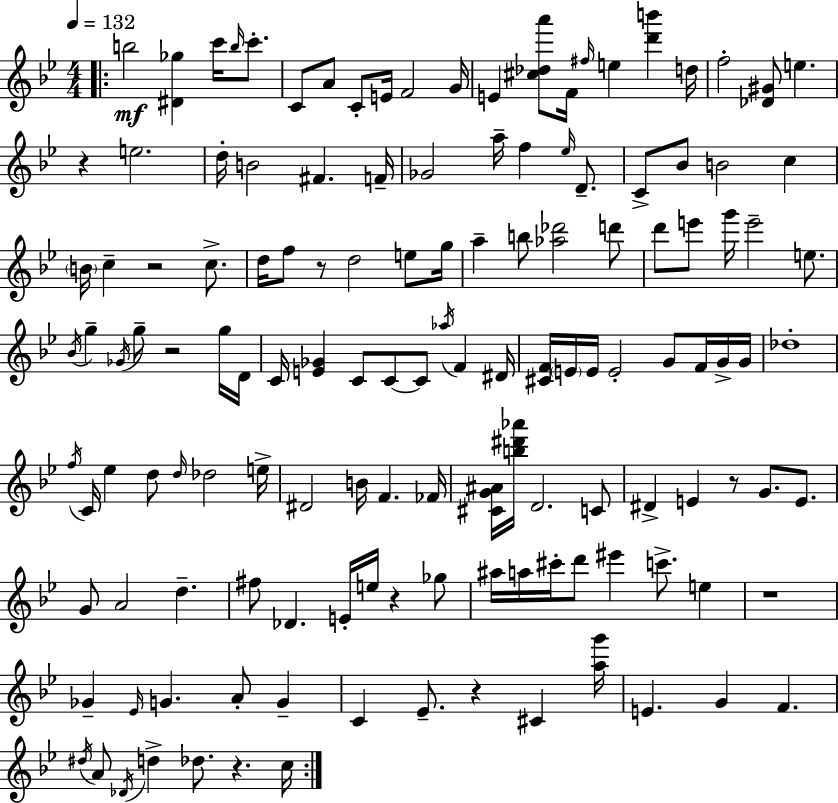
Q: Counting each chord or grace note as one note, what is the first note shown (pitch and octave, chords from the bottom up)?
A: B5